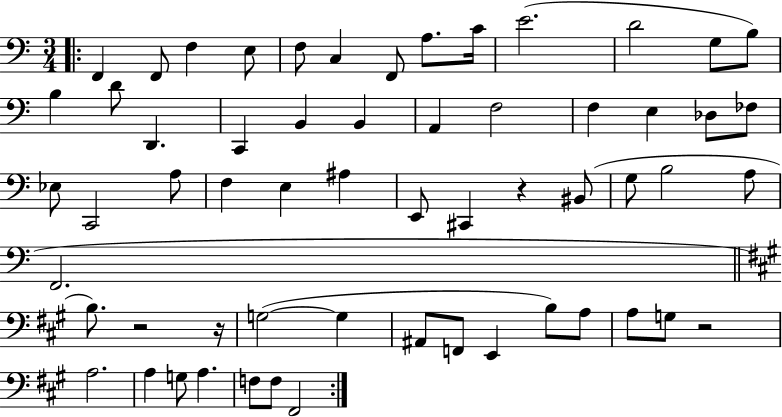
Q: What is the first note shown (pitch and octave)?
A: F2